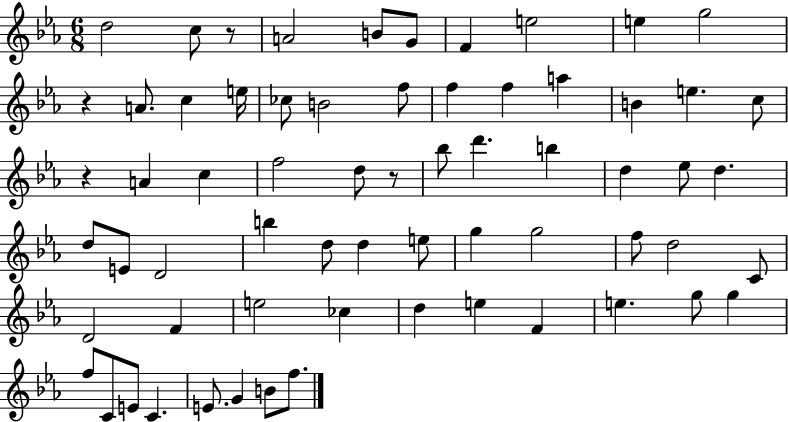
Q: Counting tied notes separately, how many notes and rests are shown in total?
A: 65